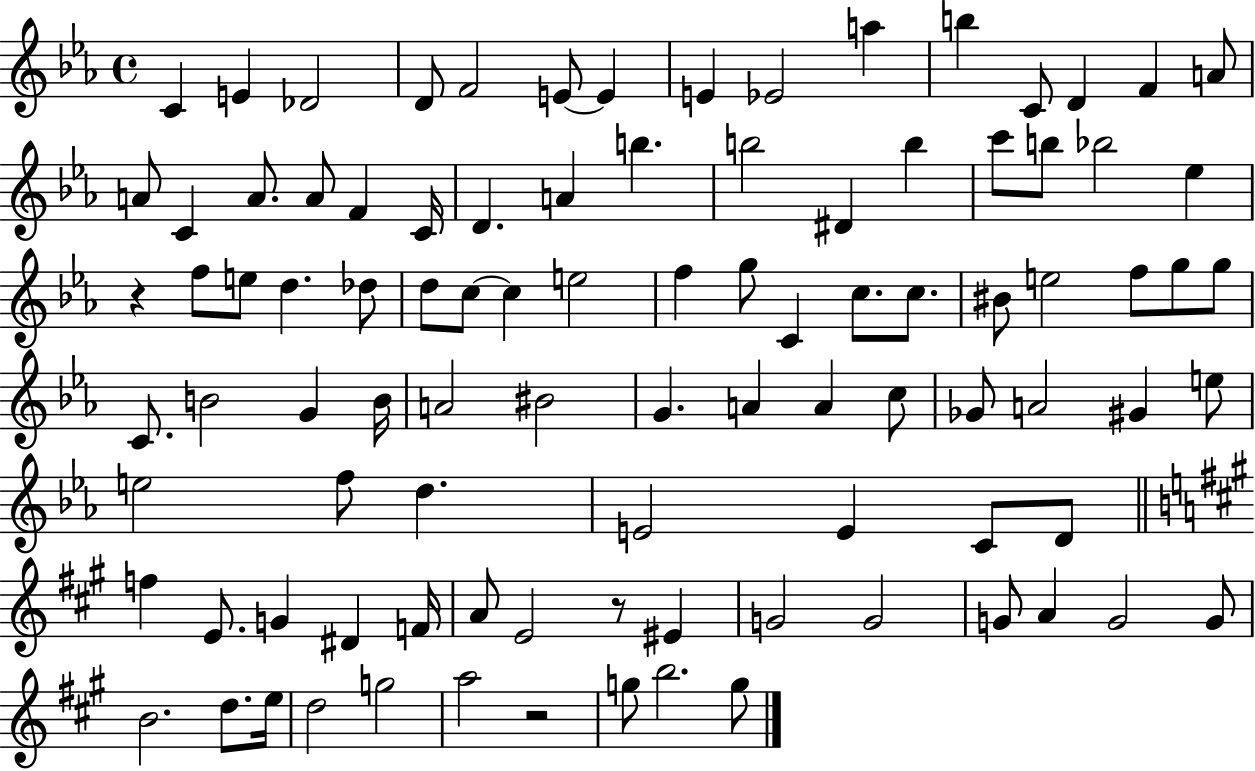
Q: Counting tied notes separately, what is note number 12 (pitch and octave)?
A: C4